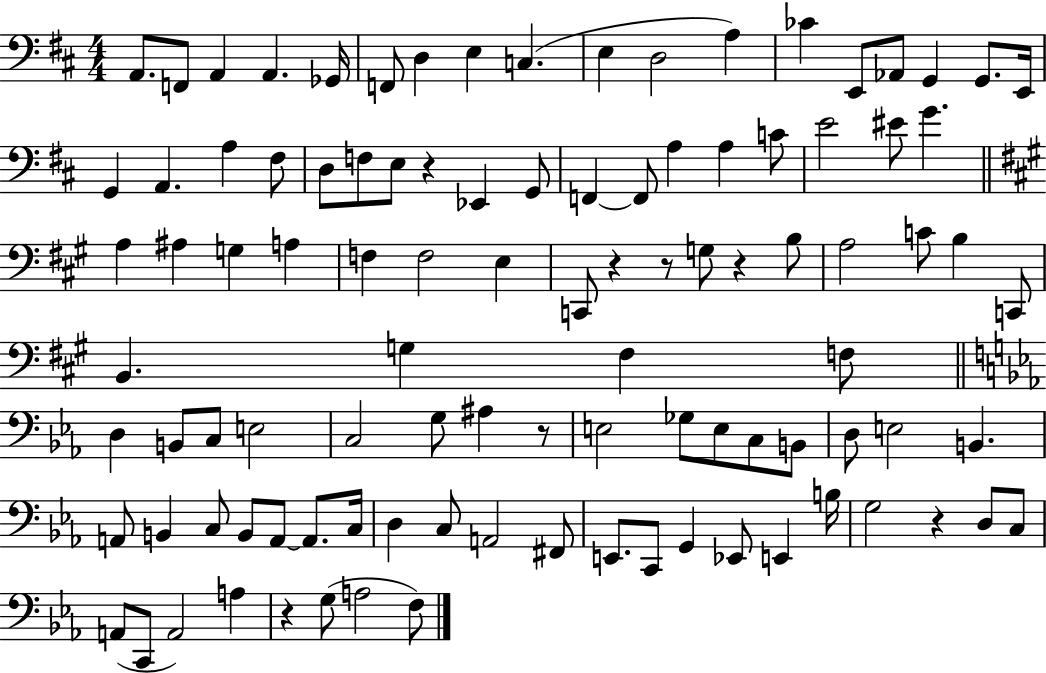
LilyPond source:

{
  \clef bass
  \numericTimeSignature
  \time 4/4
  \key d \major
  a,8. f,8 a,4 a,4. ges,16 | f,8 d4 e4 c4.( | e4 d2 a4) | ces'4 e,8 aes,8 g,4 g,8. e,16 | \break g,4 a,4. a4 fis8 | d8 f8 e8 r4 ees,4 g,8 | f,4~ f,8 a4 a4 c'8 | e'2 eis'8 g'4. | \break \bar "||" \break \key a \major a4 ais4 g4 a4 | f4 f2 e4 | c,8 r4 r8 g8 r4 b8 | a2 c'8 b4 c,8 | \break b,4. g4 fis4 f8 | \bar "||" \break \key c \minor d4 b,8 c8 e2 | c2 g8 ais4 r8 | e2 ges8 e8 c8 b,8 | d8 e2 b,4. | \break a,8 b,4 c8 b,8 a,8~ a,8. c16 | d4 c8 a,2 fis,8 | e,8. c,8 g,4 ees,8 e,4 b16 | g2 r4 d8 c8 | \break a,8( c,8 a,2) a4 | r4 g8( a2 f8) | \bar "|."
}